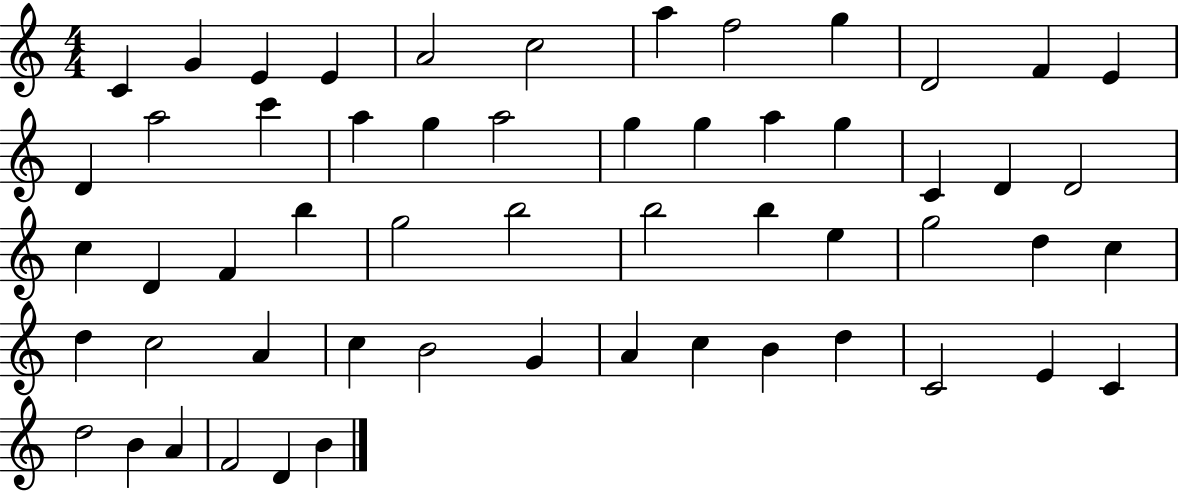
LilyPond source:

{
  \clef treble
  \numericTimeSignature
  \time 4/4
  \key c \major
  c'4 g'4 e'4 e'4 | a'2 c''2 | a''4 f''2 g''4 | d'2 f'4 e'4 | \break d'4 a''2 c'''4 | a''4 g''4 a''2 | g''4 g''4 a''4 g''4 | c'4 d'4 d'2 | \break c''4 d'4 f'4 b''4 | g''2 b''2 | b''2 b''4 e''4 | g''2 d''4 c''4 | \break d''4 c''2 a'4 | c''4 b'2 g'4 | a'4 c''4 b'4 d''4 | c'2 e'4 c'4 | \break d''2 b'4 a'4 | f'2 d'4 b'4 | \bar "|."
}